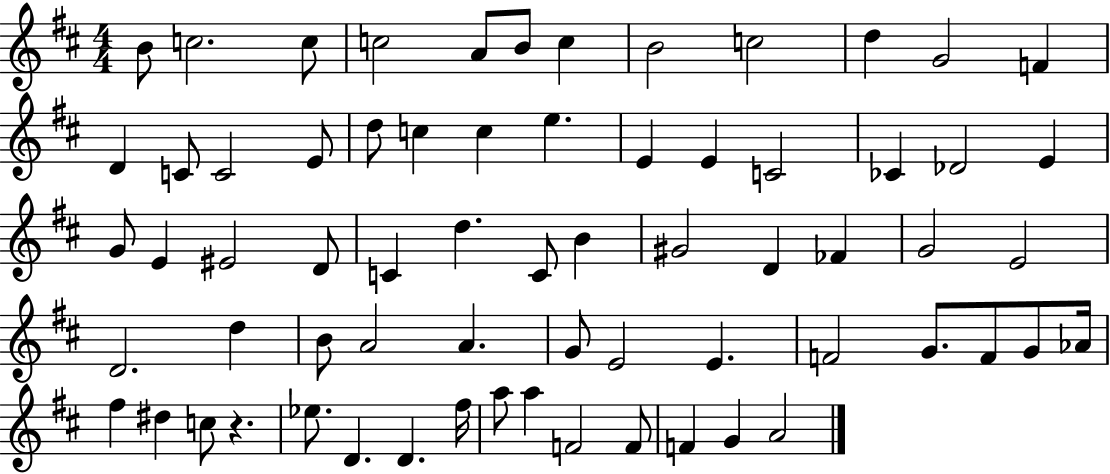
{
  \clef treble
  \numericTimeSignature
  \time 4/4
  \key d \major
  b'8 c''2. c''8 | c''2 a'8 b'8 c''4 | b'2 c''2 | d''4 g'2 f'4 | \break d'4 c'8 c'2 e'8 | d''8 c''4 c''4 e''4. | e'4 e'4 c'2 | ces'4 des'2 e'4 | \break g'8 e'4 eis'2 d'8 | c'4 d''4. c'8 b'4 | gis'2 d'4 fes'4 | g'2 e'2 | \break d'2. d''4 | b'8 a'2 a'4. | g'8 e'2 e'4. | f'2 g'8. f'8 g'8 aes'16 | \break fis''4 dis''4 c''8 r4. | ees''8. d'4. d'4. fis''16 | a''8 a''4 f'2 f'8 | f'4 g'4 a'2 | \break \bar "|."
}